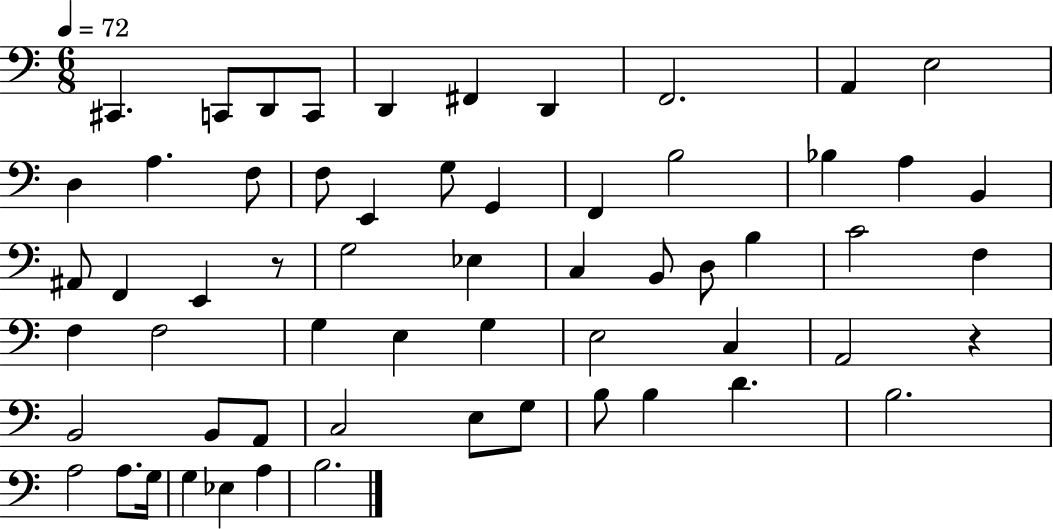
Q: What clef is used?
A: bass